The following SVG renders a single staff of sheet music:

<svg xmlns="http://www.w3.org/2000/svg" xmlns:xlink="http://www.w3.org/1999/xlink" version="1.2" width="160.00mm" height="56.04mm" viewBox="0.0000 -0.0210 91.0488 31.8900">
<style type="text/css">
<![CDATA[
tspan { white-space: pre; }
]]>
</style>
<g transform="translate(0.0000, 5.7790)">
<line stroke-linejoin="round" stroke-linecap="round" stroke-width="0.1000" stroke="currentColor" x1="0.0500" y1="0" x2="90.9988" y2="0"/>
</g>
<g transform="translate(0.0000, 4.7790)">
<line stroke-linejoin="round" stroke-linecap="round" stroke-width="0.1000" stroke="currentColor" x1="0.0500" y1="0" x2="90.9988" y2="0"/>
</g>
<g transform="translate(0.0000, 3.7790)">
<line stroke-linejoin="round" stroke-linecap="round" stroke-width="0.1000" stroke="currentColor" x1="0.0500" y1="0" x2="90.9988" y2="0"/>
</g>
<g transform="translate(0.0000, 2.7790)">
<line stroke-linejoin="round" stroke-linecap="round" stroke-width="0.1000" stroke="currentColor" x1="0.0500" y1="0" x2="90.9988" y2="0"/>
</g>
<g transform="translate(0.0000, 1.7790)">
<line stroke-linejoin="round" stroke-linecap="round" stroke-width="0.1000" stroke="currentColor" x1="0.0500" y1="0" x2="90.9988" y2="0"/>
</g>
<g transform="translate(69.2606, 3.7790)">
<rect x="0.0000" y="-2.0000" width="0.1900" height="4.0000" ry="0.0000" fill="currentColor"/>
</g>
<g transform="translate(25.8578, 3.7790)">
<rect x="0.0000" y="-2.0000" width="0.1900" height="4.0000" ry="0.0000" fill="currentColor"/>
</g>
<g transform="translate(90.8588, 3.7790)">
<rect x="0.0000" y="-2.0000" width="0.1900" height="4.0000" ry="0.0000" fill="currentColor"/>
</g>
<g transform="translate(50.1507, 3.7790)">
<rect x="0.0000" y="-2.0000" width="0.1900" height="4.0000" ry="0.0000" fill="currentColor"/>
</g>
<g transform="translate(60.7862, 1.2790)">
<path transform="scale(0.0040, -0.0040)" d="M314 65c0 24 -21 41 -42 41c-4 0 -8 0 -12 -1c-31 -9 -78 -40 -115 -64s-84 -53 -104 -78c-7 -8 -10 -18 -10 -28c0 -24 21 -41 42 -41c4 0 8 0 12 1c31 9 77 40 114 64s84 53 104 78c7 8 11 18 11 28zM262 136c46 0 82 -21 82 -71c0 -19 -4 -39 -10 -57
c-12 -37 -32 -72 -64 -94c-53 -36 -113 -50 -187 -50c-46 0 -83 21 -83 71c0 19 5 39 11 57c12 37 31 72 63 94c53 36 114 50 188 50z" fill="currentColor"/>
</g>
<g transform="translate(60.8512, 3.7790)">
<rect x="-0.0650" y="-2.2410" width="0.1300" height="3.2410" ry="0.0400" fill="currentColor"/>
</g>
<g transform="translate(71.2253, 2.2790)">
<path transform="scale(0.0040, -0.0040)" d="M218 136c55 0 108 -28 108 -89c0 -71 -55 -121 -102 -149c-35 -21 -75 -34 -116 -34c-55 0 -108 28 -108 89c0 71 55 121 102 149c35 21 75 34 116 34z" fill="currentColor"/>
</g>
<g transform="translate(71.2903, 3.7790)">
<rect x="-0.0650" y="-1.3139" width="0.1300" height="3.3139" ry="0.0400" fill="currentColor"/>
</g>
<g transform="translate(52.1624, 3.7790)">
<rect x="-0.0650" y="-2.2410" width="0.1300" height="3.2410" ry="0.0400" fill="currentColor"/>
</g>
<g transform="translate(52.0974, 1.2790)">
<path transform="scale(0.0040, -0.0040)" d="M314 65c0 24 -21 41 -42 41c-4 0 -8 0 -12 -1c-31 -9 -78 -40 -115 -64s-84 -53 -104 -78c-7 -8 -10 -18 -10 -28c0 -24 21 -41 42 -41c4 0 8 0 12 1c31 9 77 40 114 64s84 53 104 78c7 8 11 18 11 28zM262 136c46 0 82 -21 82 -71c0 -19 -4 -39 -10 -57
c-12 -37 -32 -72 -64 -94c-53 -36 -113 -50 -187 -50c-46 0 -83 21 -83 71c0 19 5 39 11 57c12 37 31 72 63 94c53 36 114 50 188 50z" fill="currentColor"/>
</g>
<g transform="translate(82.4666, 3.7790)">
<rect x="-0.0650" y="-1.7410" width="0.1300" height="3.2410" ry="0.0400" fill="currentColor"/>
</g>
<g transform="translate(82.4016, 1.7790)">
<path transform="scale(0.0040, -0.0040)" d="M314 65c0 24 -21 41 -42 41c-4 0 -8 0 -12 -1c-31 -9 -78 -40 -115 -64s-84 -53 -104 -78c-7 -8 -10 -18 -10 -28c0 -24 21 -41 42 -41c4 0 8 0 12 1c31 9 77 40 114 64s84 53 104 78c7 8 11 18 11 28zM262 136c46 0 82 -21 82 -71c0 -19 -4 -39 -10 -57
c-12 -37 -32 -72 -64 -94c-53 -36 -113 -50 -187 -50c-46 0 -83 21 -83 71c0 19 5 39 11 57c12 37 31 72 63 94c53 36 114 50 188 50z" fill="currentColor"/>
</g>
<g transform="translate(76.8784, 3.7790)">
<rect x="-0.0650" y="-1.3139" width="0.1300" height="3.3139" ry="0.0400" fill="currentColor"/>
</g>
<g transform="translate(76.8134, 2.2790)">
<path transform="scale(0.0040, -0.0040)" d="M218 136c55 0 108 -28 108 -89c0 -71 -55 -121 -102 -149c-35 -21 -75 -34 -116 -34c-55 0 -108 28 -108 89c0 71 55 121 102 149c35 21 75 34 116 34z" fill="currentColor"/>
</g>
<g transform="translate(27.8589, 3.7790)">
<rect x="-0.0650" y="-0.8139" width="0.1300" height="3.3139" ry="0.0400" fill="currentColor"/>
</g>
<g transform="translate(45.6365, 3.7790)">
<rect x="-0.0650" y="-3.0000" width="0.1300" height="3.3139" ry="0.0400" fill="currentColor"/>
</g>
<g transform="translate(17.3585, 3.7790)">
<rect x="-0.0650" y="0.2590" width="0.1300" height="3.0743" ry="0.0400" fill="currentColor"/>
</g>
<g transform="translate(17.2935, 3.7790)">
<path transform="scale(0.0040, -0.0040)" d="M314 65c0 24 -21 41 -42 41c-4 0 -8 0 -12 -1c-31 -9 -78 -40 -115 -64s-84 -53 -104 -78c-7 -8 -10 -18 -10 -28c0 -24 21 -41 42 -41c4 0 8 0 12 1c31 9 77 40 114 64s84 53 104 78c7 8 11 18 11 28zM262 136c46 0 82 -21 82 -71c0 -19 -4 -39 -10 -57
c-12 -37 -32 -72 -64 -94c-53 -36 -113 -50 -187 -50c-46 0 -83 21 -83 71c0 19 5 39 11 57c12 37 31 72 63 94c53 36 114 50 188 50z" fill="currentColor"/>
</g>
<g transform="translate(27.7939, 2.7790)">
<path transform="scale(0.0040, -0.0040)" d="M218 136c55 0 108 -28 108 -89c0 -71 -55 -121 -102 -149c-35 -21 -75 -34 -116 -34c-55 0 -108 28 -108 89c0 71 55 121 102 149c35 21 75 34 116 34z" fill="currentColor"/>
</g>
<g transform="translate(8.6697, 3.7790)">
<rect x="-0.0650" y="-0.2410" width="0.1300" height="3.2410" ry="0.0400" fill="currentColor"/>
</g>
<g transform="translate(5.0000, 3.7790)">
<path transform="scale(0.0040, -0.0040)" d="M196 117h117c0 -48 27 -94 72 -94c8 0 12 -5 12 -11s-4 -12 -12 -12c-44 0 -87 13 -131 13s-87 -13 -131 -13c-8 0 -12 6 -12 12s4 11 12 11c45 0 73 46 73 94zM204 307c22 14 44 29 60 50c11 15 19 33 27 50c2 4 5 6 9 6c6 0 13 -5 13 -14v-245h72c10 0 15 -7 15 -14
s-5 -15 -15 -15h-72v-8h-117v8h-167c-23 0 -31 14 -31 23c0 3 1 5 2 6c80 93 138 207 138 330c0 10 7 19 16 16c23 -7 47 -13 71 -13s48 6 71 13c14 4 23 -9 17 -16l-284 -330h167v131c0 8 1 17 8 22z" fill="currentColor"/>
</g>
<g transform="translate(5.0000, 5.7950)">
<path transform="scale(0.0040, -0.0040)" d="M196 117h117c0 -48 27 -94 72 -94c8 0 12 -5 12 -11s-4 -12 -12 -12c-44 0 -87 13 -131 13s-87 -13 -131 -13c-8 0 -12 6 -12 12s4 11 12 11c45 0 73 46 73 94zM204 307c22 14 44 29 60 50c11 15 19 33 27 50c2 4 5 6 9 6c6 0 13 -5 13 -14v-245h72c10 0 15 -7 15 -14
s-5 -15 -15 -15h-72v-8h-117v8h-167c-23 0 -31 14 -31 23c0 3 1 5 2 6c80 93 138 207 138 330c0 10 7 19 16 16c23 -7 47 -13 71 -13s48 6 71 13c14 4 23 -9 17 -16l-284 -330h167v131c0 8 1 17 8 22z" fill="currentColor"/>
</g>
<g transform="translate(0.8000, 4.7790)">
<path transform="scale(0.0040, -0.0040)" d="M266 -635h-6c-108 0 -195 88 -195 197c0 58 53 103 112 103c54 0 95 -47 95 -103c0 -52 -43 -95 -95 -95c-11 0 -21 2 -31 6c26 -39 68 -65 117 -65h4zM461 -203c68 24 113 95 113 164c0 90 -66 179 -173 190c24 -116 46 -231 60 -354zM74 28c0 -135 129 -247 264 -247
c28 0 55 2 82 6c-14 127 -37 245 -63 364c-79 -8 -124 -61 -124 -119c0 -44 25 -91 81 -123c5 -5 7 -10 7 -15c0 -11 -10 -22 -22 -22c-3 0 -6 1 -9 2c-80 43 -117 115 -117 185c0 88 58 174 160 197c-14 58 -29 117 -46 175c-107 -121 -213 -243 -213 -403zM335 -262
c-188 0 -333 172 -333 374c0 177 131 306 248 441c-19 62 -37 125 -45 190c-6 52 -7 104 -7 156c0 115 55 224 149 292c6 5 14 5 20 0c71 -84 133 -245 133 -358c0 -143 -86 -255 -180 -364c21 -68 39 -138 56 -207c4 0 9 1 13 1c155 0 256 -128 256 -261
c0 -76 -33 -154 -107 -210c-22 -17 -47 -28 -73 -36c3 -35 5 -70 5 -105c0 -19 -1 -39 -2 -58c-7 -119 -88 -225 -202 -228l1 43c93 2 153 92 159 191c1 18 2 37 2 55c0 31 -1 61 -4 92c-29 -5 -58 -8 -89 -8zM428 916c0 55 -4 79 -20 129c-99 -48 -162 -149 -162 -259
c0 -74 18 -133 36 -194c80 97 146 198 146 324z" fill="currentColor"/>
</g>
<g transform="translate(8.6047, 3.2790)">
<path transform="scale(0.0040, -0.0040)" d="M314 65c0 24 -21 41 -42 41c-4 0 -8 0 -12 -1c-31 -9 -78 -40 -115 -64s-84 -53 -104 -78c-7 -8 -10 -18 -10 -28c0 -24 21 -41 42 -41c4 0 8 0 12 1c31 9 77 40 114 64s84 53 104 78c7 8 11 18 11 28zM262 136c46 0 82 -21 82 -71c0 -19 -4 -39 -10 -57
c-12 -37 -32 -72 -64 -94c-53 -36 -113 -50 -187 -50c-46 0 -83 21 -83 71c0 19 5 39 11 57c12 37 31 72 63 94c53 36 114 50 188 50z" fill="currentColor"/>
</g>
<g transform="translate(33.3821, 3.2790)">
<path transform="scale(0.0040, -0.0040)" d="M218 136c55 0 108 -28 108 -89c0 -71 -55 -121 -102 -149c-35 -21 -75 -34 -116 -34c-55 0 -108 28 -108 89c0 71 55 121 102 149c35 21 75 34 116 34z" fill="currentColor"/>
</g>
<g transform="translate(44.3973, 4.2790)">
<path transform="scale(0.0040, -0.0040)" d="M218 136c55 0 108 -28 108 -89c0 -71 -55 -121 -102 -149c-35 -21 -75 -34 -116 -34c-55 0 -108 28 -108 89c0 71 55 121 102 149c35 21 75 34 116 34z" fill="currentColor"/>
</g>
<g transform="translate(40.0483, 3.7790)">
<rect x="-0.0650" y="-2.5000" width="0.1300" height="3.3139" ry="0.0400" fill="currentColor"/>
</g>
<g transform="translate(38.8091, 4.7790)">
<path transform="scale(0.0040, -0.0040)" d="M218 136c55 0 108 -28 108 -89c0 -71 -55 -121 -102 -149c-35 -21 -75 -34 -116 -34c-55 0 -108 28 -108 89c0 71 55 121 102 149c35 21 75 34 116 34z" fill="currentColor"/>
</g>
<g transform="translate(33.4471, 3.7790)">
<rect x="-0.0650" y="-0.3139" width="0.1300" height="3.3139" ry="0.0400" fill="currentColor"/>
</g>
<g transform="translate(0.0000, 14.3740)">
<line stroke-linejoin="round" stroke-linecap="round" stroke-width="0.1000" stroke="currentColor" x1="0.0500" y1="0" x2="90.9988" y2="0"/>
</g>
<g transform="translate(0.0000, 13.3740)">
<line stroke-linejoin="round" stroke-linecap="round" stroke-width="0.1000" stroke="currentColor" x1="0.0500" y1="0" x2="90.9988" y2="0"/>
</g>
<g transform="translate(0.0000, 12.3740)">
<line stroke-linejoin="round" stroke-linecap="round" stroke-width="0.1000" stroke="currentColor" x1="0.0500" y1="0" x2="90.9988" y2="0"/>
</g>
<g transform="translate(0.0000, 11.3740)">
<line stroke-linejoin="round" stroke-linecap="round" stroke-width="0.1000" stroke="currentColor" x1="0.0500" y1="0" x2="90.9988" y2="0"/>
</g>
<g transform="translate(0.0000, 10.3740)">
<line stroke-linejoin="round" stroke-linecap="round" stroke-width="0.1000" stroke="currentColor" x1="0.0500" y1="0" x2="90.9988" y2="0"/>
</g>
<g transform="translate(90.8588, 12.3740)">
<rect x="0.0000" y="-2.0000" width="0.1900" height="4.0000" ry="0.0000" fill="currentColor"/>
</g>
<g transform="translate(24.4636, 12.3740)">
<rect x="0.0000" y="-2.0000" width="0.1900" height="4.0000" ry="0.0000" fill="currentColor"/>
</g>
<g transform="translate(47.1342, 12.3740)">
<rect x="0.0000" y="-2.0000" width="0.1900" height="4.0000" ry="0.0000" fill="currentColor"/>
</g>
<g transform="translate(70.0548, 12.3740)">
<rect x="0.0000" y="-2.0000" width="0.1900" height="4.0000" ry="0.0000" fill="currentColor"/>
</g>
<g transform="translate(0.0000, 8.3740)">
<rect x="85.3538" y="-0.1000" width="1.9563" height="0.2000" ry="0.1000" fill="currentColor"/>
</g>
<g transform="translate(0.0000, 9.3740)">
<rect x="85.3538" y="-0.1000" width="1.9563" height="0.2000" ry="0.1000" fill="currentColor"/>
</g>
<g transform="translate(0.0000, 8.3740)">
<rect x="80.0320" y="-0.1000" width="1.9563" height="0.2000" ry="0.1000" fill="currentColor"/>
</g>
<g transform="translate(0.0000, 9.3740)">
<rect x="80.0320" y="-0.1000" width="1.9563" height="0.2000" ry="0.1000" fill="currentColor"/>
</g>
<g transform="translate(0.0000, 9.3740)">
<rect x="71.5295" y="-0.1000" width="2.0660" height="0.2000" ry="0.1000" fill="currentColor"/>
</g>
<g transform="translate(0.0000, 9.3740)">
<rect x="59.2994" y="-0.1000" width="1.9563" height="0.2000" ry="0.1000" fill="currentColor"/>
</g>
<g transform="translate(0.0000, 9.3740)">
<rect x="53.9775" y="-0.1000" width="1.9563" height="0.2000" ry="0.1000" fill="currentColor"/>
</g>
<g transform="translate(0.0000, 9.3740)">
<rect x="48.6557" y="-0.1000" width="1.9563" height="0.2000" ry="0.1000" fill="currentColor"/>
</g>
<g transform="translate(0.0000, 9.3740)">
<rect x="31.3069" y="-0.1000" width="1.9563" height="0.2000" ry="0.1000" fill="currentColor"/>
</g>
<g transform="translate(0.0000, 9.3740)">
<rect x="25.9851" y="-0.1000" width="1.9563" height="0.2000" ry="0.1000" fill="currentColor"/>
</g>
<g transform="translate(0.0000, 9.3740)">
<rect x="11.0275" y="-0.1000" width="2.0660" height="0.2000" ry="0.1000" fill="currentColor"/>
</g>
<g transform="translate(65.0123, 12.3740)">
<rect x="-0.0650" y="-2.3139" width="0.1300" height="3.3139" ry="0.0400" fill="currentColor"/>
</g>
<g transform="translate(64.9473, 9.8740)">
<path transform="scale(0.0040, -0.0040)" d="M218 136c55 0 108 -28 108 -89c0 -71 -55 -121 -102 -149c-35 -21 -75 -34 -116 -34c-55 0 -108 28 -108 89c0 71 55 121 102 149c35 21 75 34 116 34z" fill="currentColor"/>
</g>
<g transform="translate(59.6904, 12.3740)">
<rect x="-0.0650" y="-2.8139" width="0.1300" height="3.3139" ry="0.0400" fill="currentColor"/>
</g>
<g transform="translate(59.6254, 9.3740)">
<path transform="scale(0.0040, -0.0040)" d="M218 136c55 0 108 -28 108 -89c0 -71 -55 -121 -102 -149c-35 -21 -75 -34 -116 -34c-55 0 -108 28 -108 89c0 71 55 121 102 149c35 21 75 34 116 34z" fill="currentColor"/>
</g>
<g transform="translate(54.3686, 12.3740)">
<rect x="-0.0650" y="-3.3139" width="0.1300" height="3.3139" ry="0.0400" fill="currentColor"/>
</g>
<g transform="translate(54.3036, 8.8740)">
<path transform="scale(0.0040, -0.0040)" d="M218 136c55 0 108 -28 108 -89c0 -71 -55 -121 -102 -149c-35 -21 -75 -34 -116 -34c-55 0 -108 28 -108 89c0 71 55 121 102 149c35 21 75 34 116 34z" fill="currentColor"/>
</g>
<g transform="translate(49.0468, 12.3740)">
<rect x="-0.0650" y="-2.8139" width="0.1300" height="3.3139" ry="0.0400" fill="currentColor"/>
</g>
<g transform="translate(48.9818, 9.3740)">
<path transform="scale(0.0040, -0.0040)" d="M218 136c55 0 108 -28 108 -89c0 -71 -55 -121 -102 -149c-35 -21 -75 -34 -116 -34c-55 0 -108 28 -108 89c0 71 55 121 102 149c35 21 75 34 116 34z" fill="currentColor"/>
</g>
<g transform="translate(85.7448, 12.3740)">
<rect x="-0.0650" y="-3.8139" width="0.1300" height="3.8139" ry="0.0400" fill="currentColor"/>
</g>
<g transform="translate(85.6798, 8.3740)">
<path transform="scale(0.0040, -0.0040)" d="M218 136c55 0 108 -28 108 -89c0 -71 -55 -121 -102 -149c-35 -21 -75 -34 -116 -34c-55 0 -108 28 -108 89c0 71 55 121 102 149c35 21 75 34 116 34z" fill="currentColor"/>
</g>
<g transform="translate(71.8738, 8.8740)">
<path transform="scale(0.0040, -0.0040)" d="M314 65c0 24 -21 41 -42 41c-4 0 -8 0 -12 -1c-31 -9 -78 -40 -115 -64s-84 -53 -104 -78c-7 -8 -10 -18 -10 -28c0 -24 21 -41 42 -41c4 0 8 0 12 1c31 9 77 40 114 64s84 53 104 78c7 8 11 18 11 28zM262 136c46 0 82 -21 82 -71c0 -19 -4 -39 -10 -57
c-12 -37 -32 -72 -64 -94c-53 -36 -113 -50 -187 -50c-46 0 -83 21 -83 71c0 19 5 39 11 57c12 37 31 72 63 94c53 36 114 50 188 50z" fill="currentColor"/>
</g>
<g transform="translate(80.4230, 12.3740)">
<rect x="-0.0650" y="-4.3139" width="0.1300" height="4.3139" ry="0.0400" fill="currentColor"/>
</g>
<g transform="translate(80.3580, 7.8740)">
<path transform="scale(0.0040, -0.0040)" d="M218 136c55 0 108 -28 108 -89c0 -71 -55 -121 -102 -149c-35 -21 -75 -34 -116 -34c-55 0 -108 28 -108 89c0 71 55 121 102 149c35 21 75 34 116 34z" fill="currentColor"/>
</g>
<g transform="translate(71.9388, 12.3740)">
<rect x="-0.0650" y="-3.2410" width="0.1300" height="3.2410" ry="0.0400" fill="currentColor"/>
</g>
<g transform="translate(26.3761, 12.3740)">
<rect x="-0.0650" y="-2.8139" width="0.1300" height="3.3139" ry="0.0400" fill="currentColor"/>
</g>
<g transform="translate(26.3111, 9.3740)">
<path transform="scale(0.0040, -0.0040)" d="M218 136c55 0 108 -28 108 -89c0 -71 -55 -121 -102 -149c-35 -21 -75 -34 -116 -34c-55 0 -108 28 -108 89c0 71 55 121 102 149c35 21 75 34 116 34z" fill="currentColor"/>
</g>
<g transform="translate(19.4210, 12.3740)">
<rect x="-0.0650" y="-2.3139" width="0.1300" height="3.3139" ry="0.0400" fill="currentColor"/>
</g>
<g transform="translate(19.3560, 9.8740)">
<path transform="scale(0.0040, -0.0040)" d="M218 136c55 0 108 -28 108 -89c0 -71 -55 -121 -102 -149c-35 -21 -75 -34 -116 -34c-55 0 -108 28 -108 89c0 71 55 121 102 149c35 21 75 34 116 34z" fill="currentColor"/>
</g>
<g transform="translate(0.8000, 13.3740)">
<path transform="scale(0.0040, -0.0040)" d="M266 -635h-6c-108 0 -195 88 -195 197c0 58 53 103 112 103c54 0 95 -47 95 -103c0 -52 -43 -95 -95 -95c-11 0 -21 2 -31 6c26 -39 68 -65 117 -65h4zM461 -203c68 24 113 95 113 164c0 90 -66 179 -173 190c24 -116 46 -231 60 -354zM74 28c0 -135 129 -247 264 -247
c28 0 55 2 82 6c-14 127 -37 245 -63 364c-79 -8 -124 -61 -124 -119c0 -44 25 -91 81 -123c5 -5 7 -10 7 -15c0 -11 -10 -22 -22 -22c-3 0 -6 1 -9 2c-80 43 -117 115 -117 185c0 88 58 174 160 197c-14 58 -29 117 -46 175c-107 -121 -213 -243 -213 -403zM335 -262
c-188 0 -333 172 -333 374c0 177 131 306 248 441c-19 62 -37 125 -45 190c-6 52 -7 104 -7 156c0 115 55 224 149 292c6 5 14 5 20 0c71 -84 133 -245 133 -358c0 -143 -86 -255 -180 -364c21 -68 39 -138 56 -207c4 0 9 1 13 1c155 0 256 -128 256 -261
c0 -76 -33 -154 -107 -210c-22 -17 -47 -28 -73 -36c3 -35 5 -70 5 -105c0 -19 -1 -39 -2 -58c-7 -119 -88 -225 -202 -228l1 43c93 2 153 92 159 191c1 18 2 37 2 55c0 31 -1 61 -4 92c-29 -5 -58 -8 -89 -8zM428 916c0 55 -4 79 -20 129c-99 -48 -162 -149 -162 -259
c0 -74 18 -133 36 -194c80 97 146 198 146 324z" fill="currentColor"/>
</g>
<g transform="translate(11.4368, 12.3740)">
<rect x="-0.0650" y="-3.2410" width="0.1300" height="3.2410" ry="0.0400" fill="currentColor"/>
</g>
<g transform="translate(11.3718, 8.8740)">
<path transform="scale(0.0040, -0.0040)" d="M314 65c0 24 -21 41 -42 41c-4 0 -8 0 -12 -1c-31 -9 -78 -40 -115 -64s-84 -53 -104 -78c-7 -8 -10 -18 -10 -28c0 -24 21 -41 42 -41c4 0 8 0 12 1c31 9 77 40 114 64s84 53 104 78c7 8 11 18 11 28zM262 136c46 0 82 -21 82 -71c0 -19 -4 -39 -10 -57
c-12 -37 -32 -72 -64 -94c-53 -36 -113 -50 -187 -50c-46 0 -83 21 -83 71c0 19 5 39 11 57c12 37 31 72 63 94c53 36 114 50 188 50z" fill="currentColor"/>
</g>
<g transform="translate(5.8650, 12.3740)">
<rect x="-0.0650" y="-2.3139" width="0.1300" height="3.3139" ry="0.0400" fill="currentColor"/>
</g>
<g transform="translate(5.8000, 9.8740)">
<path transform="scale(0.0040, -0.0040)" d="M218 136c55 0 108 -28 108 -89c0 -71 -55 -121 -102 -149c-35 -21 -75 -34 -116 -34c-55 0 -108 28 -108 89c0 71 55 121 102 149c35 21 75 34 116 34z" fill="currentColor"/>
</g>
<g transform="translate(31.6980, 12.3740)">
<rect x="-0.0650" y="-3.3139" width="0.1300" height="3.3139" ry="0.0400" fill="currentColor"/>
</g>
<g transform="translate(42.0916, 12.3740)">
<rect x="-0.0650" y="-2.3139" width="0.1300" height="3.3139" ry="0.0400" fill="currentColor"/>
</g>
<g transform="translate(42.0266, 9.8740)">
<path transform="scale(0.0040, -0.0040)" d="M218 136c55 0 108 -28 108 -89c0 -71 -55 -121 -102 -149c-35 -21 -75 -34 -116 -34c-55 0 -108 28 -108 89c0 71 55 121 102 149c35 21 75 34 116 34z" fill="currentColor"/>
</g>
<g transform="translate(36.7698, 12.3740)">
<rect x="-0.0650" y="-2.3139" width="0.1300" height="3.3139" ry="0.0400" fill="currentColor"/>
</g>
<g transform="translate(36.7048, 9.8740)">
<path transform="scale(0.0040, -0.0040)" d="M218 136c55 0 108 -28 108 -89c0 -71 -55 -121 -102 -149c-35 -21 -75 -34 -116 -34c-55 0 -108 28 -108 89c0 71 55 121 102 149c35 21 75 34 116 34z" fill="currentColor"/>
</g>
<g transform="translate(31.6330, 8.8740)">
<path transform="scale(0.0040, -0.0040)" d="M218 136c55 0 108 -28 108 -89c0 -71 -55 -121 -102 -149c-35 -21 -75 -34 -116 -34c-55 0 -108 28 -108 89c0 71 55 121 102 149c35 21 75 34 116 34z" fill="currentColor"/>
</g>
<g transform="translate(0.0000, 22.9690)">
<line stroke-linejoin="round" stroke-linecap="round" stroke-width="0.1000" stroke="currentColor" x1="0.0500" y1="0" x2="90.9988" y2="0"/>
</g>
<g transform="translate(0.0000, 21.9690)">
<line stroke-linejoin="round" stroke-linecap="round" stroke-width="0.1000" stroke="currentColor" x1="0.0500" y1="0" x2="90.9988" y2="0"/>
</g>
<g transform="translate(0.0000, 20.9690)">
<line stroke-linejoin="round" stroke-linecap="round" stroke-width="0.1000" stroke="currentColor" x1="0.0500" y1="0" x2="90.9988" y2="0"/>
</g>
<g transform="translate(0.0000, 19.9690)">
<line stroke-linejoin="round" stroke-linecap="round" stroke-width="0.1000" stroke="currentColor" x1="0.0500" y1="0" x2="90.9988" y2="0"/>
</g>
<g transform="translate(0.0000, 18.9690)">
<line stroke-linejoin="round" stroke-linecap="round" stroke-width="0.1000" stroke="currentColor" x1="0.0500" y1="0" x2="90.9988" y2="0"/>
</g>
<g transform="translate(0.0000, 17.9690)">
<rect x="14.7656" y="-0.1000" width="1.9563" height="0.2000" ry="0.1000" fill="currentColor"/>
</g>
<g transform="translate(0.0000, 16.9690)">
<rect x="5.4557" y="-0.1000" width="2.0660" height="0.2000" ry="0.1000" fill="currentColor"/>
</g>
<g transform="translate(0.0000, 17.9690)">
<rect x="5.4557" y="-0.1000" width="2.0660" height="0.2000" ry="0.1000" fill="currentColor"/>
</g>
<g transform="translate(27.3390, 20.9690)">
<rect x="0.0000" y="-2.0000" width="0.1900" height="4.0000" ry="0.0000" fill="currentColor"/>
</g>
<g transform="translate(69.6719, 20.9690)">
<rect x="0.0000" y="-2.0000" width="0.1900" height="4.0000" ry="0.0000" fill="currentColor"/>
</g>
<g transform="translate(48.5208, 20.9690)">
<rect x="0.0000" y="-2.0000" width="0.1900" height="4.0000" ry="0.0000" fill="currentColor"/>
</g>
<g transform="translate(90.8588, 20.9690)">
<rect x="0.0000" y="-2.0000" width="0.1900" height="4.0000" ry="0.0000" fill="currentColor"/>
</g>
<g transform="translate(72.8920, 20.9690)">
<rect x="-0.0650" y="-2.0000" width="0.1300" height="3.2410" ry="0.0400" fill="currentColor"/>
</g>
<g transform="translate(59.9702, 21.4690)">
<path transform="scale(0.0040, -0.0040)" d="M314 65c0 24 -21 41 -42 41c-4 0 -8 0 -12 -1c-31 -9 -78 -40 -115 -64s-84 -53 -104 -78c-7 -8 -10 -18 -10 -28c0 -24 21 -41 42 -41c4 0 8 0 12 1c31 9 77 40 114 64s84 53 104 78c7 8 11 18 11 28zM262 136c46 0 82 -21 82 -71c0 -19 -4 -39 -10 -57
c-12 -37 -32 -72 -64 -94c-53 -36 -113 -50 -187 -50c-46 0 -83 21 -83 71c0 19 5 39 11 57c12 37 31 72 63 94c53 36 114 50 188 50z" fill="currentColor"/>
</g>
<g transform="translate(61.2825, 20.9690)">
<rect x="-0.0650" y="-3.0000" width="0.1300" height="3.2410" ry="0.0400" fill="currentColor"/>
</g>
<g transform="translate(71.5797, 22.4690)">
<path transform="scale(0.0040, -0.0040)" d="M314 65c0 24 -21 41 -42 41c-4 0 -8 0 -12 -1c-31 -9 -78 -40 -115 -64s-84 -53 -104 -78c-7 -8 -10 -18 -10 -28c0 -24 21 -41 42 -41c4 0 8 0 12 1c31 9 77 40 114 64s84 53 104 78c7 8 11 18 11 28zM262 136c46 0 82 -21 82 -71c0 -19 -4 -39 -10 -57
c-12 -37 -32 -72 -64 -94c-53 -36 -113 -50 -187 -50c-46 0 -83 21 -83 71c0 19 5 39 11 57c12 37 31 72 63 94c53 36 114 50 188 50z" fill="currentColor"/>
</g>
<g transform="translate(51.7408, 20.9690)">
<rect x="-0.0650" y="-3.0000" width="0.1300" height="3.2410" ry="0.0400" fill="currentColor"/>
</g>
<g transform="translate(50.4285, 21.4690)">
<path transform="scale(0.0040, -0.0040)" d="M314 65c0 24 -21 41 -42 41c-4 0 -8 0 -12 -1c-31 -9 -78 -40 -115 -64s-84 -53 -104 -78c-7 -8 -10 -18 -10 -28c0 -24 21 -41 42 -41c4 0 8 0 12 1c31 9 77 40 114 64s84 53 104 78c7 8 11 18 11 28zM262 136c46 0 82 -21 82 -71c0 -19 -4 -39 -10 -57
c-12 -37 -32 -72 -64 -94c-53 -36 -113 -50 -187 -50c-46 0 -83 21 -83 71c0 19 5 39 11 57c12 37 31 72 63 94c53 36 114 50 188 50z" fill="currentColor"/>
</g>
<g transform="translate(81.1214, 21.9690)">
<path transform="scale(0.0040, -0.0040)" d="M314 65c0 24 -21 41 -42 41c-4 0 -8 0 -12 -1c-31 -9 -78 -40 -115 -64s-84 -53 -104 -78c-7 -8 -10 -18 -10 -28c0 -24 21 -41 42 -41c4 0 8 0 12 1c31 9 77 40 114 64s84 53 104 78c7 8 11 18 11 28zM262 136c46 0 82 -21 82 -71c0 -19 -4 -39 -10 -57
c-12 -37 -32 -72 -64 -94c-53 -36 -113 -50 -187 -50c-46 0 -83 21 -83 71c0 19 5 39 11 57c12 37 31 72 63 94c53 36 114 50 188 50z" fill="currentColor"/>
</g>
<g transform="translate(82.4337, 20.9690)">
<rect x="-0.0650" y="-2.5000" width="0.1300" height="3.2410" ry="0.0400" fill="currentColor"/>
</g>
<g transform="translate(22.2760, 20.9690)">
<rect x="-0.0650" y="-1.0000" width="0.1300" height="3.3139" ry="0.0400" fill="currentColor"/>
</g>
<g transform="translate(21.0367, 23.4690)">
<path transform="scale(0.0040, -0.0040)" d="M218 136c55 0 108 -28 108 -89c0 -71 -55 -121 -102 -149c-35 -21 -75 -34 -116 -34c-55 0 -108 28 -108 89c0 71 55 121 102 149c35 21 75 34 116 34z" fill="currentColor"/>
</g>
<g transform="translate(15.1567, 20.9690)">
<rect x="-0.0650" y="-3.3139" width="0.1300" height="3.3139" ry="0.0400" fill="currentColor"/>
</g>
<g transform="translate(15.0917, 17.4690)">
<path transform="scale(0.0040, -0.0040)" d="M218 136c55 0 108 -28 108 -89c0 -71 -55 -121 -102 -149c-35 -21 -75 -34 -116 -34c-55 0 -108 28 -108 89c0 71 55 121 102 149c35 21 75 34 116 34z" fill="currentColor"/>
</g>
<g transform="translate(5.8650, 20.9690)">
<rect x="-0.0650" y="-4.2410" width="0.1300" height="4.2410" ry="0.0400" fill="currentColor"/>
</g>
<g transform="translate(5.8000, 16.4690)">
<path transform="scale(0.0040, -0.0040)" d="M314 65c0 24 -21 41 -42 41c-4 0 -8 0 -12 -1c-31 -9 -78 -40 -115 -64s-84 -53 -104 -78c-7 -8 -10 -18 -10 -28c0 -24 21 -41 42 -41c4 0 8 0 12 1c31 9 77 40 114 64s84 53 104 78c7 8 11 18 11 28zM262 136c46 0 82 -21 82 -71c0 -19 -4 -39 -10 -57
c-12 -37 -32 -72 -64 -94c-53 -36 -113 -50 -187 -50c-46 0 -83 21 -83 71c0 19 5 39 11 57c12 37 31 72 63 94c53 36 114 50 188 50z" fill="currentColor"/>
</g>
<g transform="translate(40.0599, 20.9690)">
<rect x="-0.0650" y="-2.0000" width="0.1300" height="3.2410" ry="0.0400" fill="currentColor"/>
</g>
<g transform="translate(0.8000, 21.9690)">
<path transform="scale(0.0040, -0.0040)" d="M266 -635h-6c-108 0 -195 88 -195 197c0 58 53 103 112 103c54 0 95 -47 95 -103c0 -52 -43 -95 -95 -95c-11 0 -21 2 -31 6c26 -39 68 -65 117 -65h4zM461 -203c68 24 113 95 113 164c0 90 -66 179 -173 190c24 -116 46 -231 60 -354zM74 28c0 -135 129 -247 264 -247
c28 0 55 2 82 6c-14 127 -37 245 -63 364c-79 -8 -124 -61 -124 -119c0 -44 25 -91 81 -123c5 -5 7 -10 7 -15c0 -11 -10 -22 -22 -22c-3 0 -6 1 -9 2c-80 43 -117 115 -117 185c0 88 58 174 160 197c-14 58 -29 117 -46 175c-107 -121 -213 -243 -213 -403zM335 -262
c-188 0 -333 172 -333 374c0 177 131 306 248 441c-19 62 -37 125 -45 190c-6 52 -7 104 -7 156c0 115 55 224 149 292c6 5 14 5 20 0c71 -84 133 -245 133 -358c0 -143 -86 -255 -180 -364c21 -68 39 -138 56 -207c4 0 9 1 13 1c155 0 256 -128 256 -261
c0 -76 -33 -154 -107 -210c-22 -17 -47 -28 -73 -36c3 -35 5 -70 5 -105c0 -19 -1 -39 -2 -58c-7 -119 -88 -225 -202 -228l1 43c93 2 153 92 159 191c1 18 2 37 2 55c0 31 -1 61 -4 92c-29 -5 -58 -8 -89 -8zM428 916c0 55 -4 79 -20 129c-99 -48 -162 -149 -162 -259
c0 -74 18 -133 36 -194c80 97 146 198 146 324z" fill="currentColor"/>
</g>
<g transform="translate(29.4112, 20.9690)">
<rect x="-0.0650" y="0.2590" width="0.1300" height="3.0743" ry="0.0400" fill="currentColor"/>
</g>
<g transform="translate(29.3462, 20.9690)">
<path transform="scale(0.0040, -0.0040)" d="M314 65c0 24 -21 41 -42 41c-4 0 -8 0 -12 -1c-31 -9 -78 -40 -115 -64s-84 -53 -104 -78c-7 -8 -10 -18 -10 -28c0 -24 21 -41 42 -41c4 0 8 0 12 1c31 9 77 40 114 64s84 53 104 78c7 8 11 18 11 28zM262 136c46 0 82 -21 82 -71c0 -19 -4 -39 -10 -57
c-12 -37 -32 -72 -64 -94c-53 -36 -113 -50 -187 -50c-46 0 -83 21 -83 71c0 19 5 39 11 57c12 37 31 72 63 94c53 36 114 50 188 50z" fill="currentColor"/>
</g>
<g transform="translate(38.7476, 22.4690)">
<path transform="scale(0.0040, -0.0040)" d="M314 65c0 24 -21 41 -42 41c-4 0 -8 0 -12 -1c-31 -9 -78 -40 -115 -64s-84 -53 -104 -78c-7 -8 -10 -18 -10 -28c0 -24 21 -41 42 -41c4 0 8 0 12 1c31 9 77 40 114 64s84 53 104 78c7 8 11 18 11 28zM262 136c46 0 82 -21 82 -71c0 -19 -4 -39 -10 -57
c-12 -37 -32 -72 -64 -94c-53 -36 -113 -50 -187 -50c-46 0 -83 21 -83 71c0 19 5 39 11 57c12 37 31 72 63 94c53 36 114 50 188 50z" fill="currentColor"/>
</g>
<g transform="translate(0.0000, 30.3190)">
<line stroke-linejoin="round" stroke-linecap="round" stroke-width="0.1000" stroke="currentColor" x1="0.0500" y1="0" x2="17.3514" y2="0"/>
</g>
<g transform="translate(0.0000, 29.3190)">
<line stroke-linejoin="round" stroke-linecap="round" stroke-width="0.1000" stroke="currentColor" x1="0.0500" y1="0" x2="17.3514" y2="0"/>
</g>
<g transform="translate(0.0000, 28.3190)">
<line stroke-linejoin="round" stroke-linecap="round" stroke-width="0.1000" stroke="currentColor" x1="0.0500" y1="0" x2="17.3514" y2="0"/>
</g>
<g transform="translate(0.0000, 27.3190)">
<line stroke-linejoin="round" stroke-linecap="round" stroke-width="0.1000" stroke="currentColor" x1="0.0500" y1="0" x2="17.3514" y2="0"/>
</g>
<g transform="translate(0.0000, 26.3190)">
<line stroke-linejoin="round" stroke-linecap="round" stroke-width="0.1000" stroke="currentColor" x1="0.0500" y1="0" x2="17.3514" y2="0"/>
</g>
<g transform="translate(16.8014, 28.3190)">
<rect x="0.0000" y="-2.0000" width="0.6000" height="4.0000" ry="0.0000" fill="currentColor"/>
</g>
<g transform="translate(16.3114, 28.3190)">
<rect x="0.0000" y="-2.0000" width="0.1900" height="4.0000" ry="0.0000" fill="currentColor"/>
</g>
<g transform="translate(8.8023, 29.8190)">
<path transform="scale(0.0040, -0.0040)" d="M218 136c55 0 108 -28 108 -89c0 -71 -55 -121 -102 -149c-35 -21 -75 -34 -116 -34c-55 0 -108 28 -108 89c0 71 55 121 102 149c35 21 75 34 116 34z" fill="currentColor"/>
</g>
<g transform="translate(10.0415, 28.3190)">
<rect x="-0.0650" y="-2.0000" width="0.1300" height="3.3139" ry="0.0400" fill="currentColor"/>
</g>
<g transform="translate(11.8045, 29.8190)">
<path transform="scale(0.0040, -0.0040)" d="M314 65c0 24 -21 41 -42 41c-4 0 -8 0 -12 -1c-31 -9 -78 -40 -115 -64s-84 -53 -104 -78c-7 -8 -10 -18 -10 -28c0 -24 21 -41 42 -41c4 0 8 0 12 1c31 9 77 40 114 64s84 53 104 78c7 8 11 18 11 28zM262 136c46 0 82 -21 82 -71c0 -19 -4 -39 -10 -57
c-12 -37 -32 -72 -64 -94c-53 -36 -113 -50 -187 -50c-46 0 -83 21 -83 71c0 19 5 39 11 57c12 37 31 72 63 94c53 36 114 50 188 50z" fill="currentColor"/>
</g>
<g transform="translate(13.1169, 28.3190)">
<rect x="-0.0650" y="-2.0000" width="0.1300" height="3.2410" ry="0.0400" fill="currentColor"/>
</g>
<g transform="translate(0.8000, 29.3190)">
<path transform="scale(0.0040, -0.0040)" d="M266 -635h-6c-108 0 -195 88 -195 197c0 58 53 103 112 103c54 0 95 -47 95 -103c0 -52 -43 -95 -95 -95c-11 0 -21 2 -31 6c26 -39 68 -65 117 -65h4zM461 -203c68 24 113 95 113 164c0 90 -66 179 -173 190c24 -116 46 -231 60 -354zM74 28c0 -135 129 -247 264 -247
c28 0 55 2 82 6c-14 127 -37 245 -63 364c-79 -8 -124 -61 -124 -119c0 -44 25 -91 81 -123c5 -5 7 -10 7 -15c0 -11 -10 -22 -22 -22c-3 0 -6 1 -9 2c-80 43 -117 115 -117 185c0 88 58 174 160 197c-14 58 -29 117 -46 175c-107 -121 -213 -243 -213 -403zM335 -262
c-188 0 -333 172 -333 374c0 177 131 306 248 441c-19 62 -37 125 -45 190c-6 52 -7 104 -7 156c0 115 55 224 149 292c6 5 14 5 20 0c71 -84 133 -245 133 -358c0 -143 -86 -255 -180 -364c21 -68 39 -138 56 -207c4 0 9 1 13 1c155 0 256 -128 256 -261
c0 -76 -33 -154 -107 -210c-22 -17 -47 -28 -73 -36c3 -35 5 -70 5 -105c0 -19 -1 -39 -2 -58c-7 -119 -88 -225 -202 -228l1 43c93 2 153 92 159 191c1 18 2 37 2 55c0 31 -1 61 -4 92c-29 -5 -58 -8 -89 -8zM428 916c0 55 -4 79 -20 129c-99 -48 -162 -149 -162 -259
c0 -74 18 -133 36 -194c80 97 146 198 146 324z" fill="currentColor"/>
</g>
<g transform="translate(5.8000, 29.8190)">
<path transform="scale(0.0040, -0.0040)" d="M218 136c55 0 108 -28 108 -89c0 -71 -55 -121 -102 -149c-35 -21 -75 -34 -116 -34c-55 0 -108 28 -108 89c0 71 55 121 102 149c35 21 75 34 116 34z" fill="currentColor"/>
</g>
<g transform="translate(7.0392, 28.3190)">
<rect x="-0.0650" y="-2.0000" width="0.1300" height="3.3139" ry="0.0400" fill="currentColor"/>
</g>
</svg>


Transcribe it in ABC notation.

X:1
T:
M:4/4
L:1/8
K:C
c4 B4 | d2 c2 G2 A2 | g4 g4 | e2 e2 f4 |
g2 b4 g2 | a2 b2 g2 g2 | a2 b2 a2 g2 | b4 d'2 c'2 |
d'4 b2 D2 | B4 F4 | A4 A4 | F4 G4 |
F2 F2 F4 |]